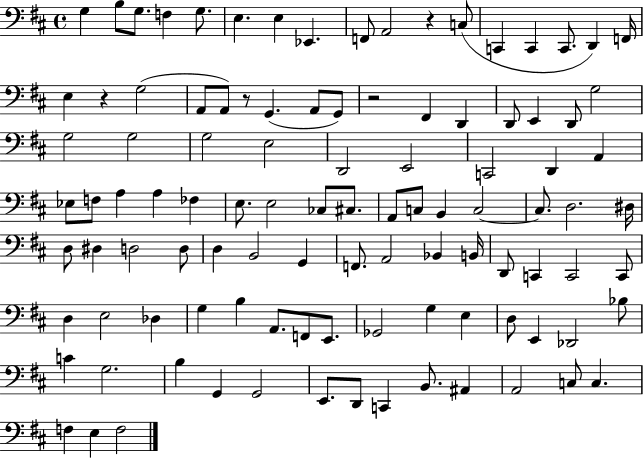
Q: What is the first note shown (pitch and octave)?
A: G3